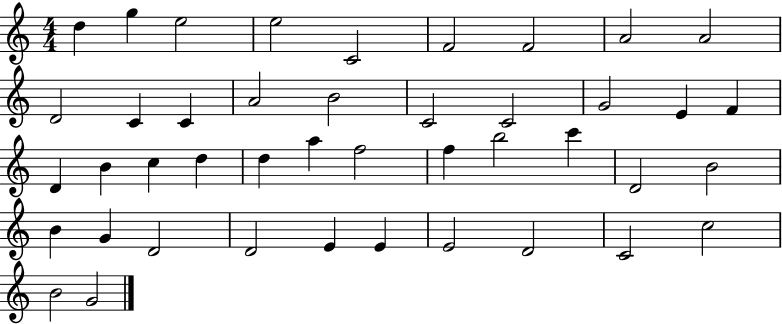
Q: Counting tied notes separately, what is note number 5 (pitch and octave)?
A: C4